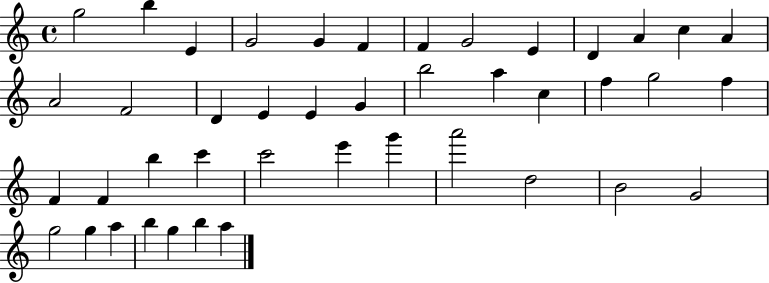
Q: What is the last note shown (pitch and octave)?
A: A5